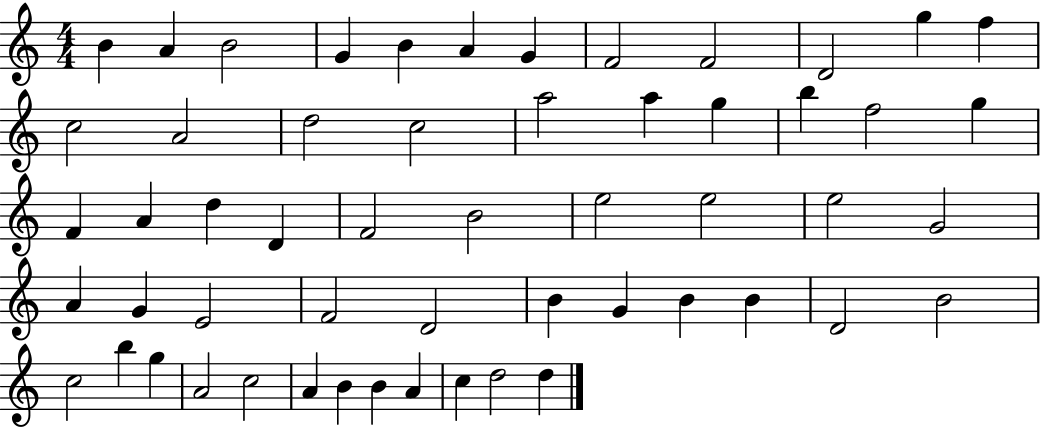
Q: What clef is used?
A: treble